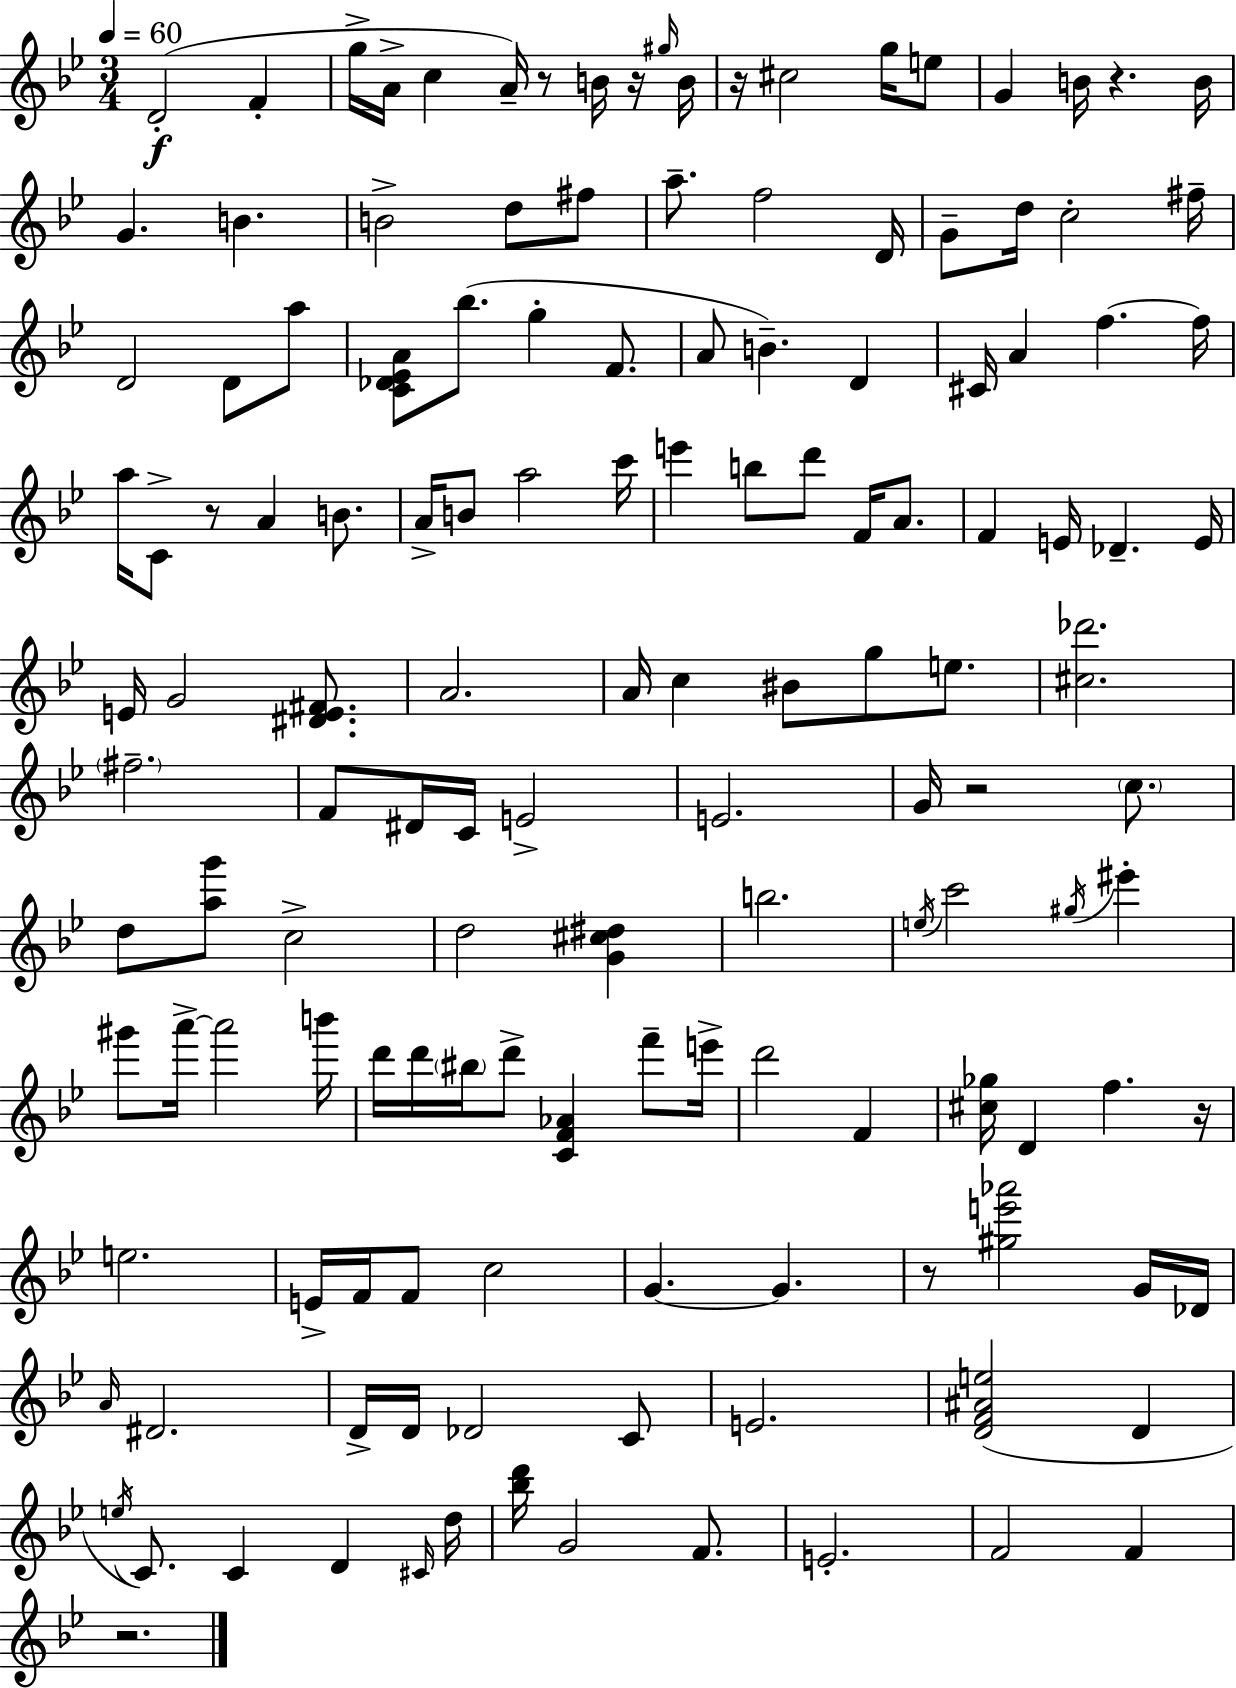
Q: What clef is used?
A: treble